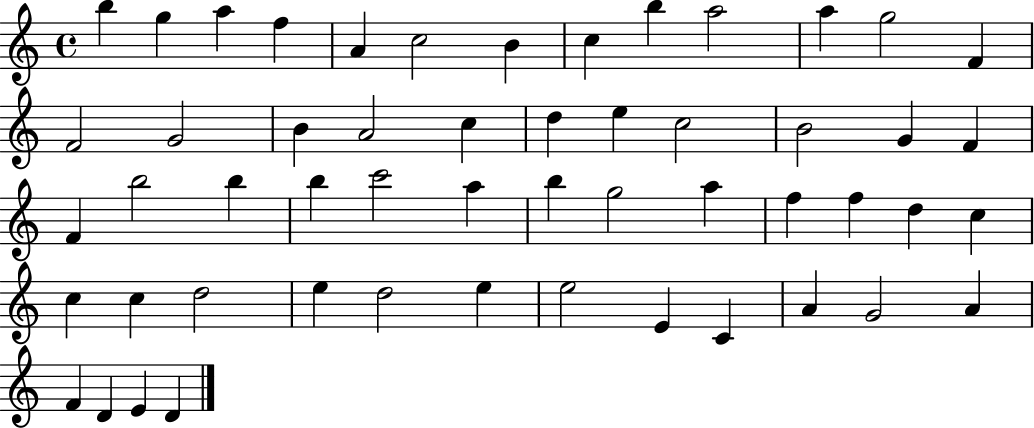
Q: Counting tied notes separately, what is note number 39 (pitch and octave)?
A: C5